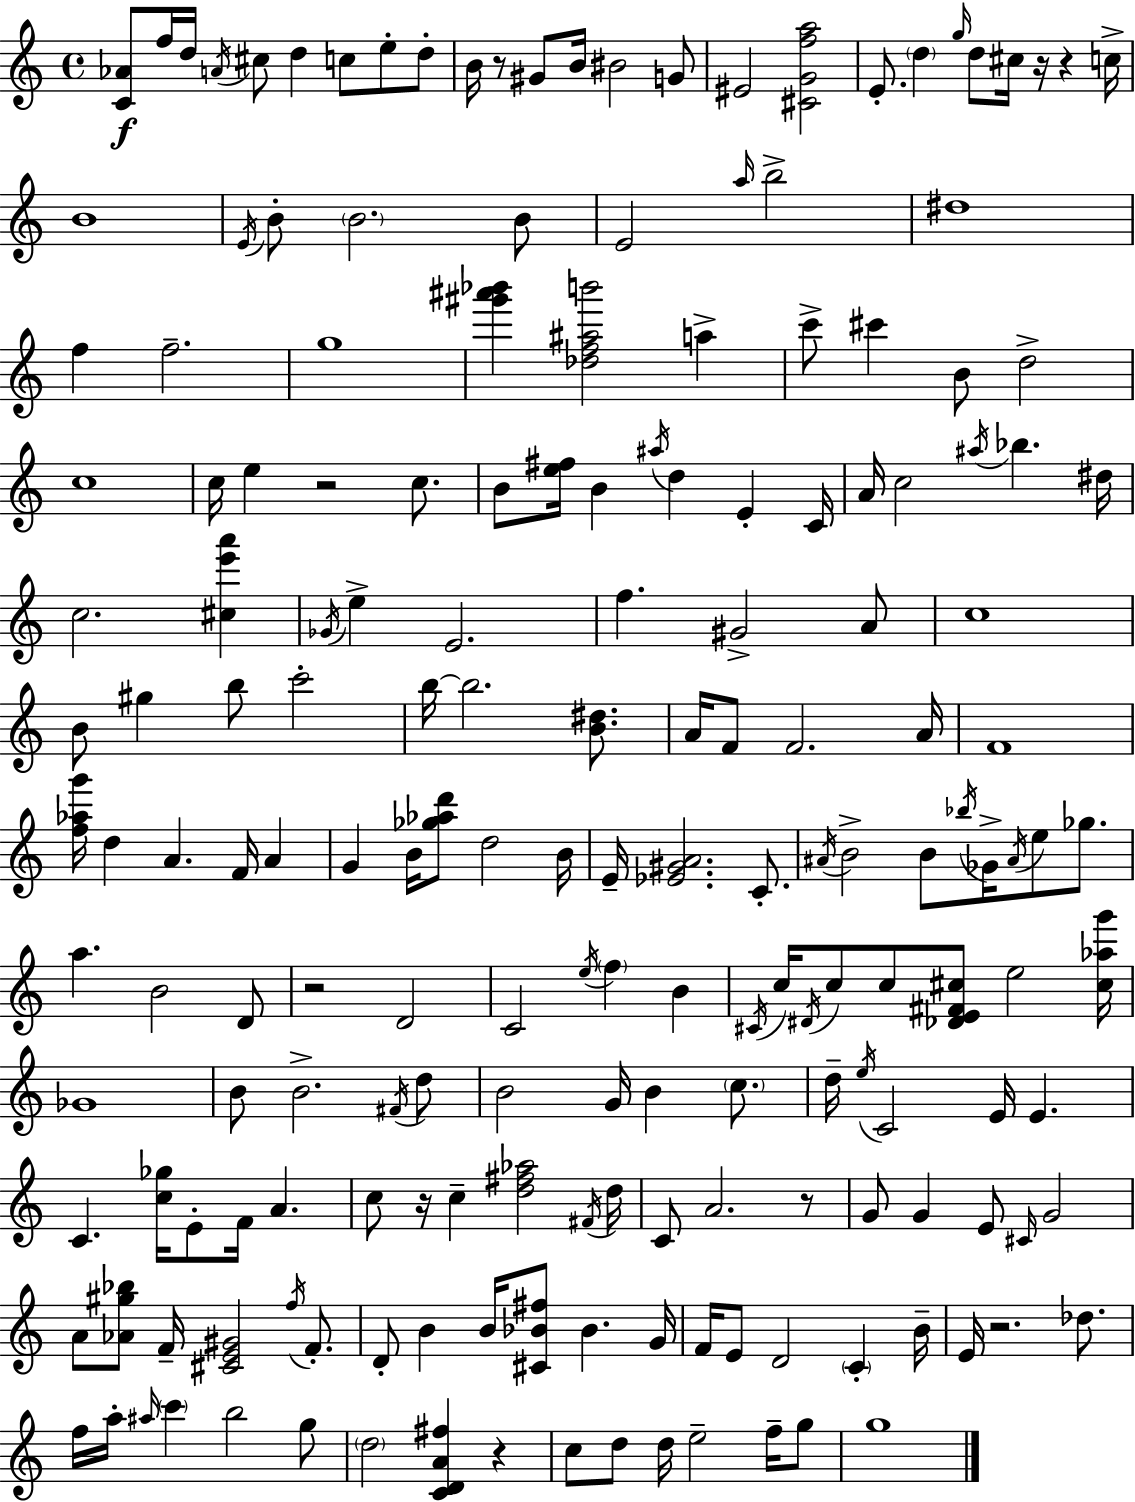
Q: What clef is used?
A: treble